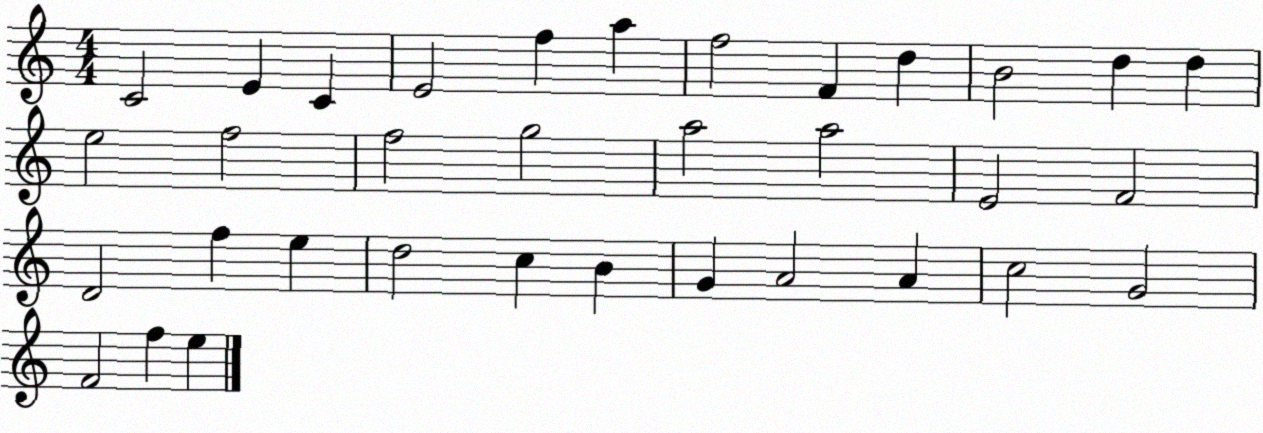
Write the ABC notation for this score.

X:1
T:
M:4/4
L:1/8
K:C
C4 E2 C2 | E4 f2 a2 | f4 F2 d2 | B4 d2 d2 |
e4 f4 | f4 g4 | a4 a4 | E4 F4 |
D4 f2 e2 | d4 c2 B2 | G2 A4 A2 | c4 G4 |
F4 f2 e2 |]